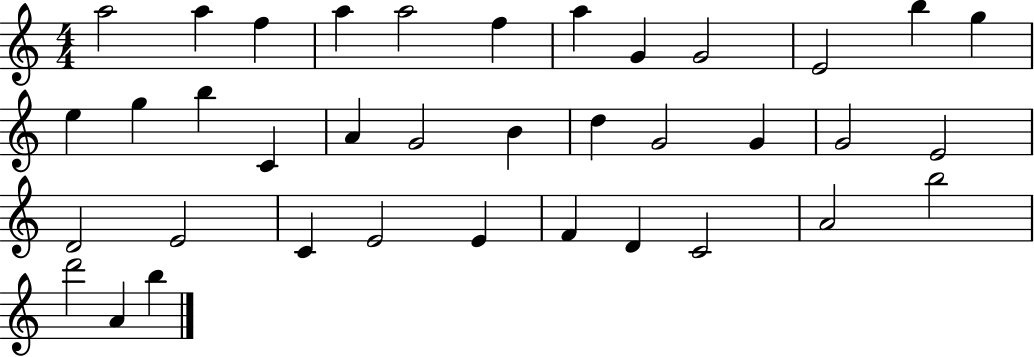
{
  \clef treble
  \numericTimeSignature
  \time 4/4
  \key c \major
  a''2 a''4 f''4 | a''4 a''2 f''4 | a''4 g'4 g'2 | e'2 b''4 g''4 | \break e''4 g''4 b''4 c'4 | a'4 g'2 b'4 | d''4 g'2 g'4 | g'2 e'2 | \break d'2 e'2 | c'4 e'2 e'4 | f'4 d'4 c'2 | a'2 b''2 | \break d'''2 a'4 b''4 | \bar "|."
}